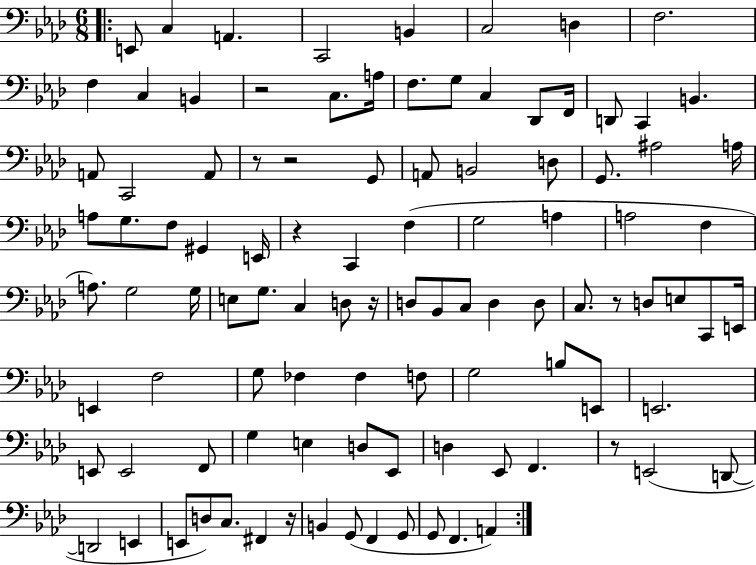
{
  \clef bass
  \numericTimeSignature
  \time 6/8
  \key aes \major
  \repeat volta 2 { \bar ".|:" e,8 c4 a,4. | c,2 b,4 | c2 d4 | f2. | \break f4 c4 b,4 | r2 c8. a16 | f8. g8 c4 des,8 f,16 | d,8 c,4 b,4. | \break a,8 c,2 a,8 | r8 r2 g,8 | a,8 b,2 d8 | g,8. ais2 a16 | \break a8 g8. f8 gis,4 e,16 | r4 c,4 f4( | g2 a4 | a2 f4 | \break a8.) g2 g16 | e8 g8. c4 d8 r16 | d8 bes,8 c8 d4 d8 | c8. r8 d8 e8 c,8 e,16 | \break e,4 f2 | g8 fes4 fes4 f8 | g2 b8 e,8 | e,2. | \break e,8 e,2 f,8 | g4 e4 d8 ees,8 | d4 ees,8 f,4. | r8 e,2( d,8~ | \break d,2 e,4 | e,8 d8) c8. fis,4 r16 | b,4 g,8( f,4 g,8 | g,8 f,4. a,4) | \break }
}